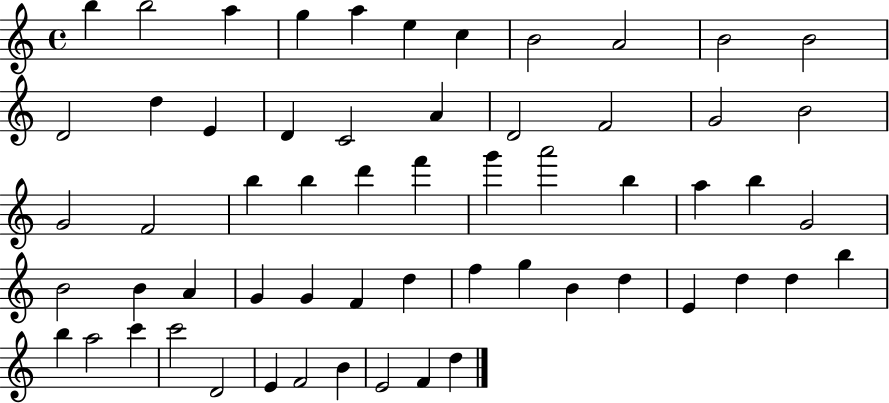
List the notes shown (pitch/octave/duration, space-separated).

B5/q B5/h A5/q G5/q A5/q E5/q C5/q B4/h A4/h B4/h B4/h D4/h D5/q E4/q D4/q C4/h A4/q D4/h F4/h G4/h B4/h G4/h F4/h B5/q B5/q D6/q F6/q G6/q A6/h B5/q A5/q B5/q G4/h B4/h B4/q A4/q G4/q G4/q F4/q D5/q F5/q G5/q B4/q D5/q E4/q D5/q D5/q B5/q B5/q A5/h C6/q C6/h D4/h E4/q F4/h B4/q E4/h F4/q D5/q